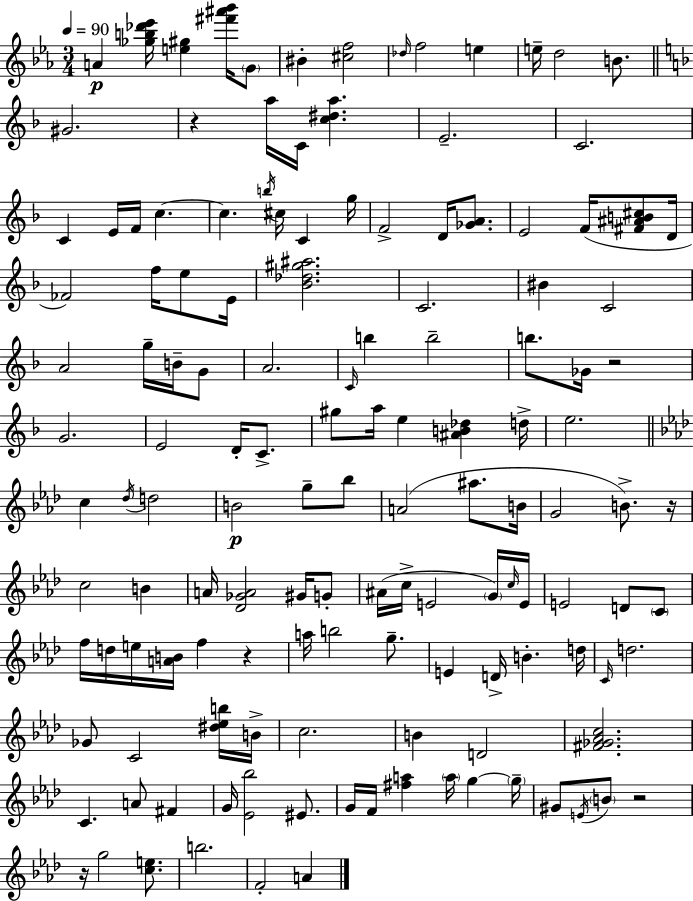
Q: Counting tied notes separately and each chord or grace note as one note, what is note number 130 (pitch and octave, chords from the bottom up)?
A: F4